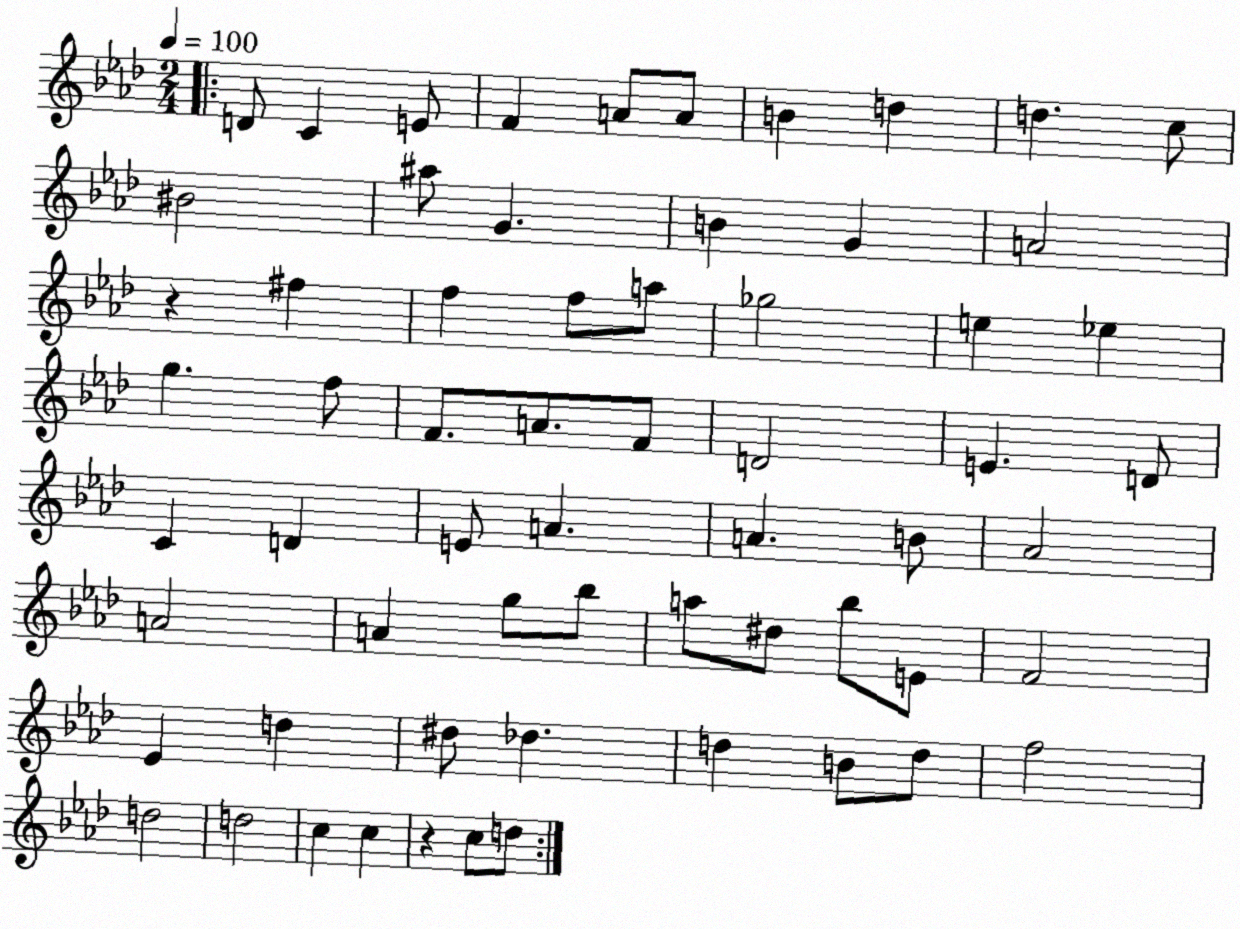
X:1
T:
M:2/4
L:1/8
Q:1/4=100
K:Ab
|: =D C2 =E | F2 =A =A | =B2 =d2 | =d3 c |
^B4 | ^a G3 | =B2 G2 | =A4 |
z2 ^f2 | f2 f =a | _g4 | =e2 _e2 |
g3 f | F3/2 =A3/2 F | =D4 | =E3 =D |
C2 =D2 | =E =A3 | =A3 =B | A4 |
=A4 | =A2 g b | =a ^d b =E | F4 |
E2 =d2 | ^d _d3 | =d2 =B =d | f4 |
=d4 | =d4 | c2 c2 | z2 c =d :|